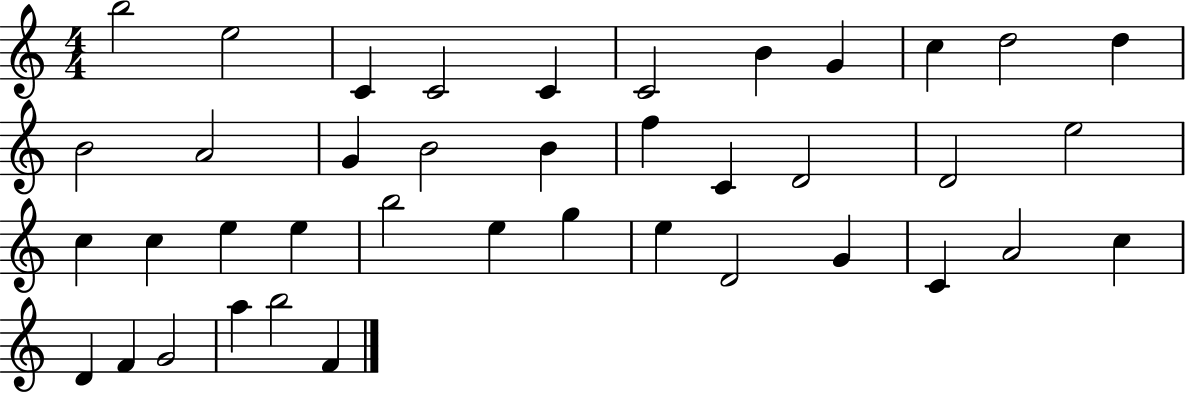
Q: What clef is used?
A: treble